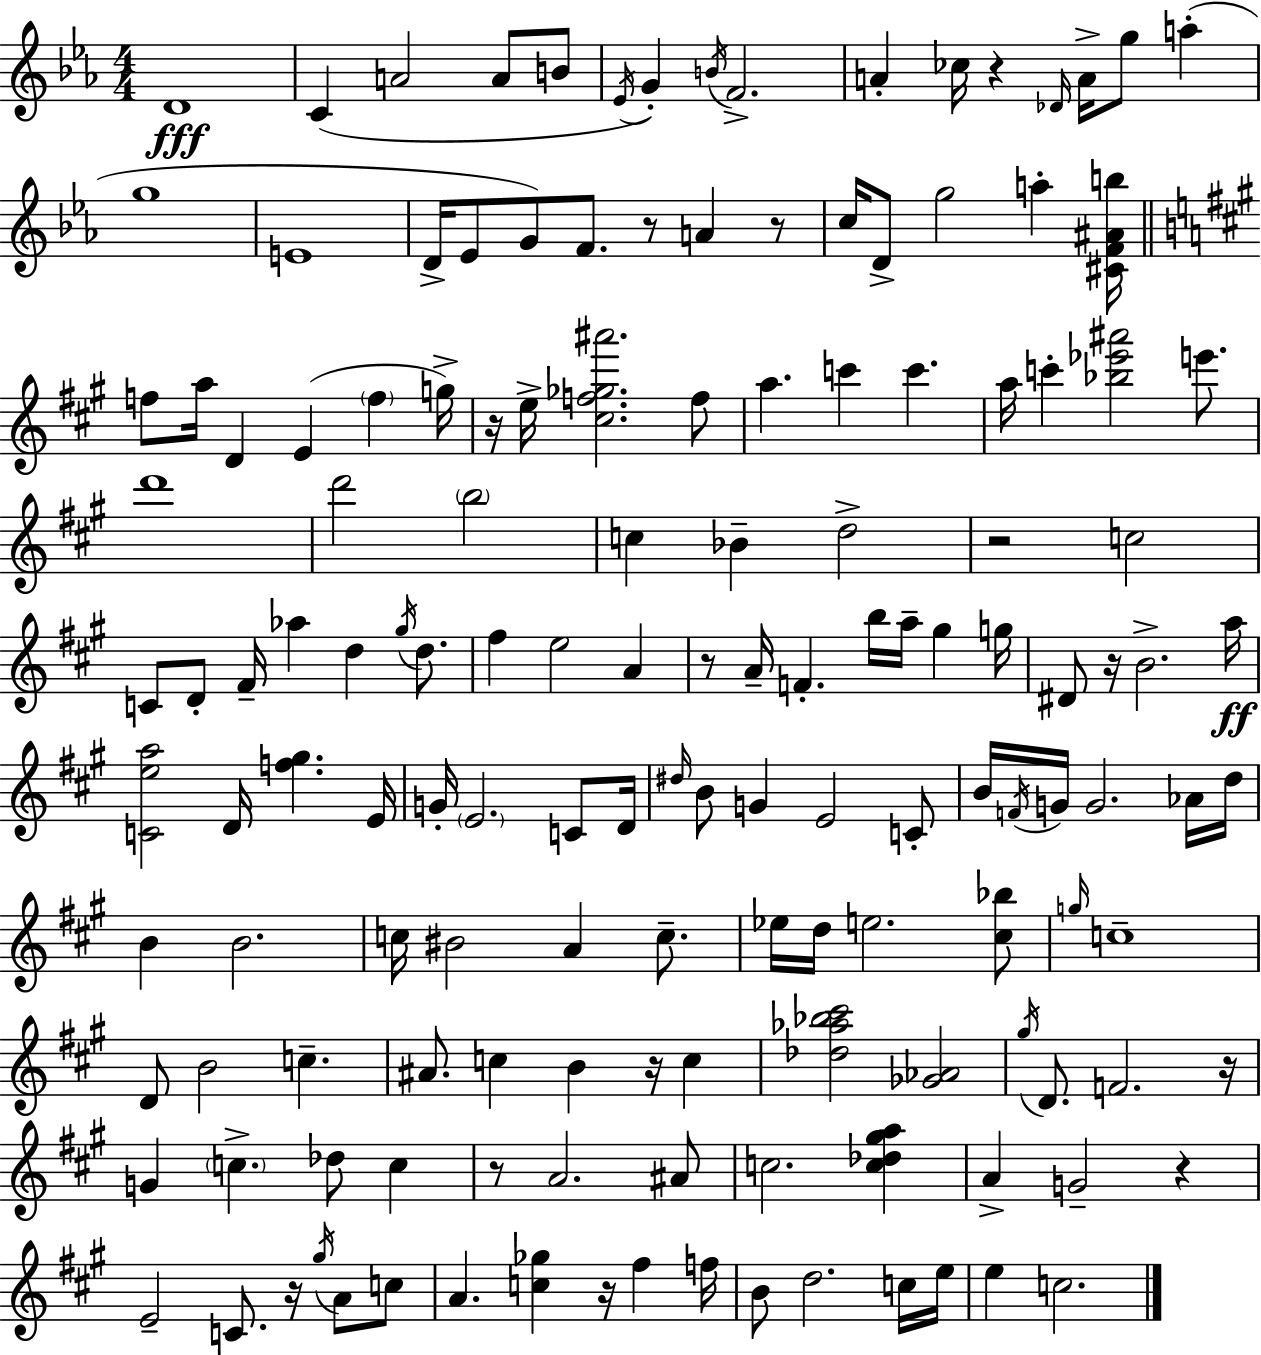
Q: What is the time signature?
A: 4/4